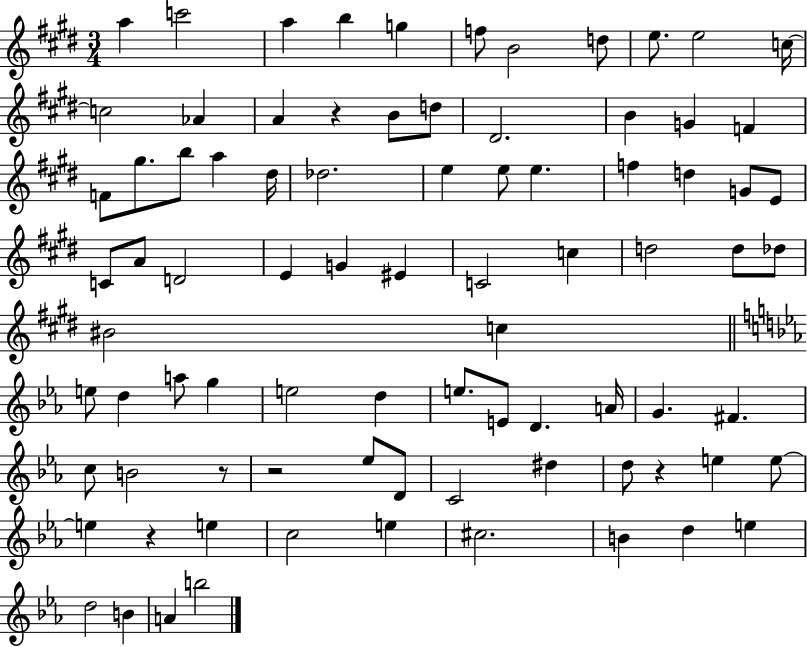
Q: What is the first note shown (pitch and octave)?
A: A5